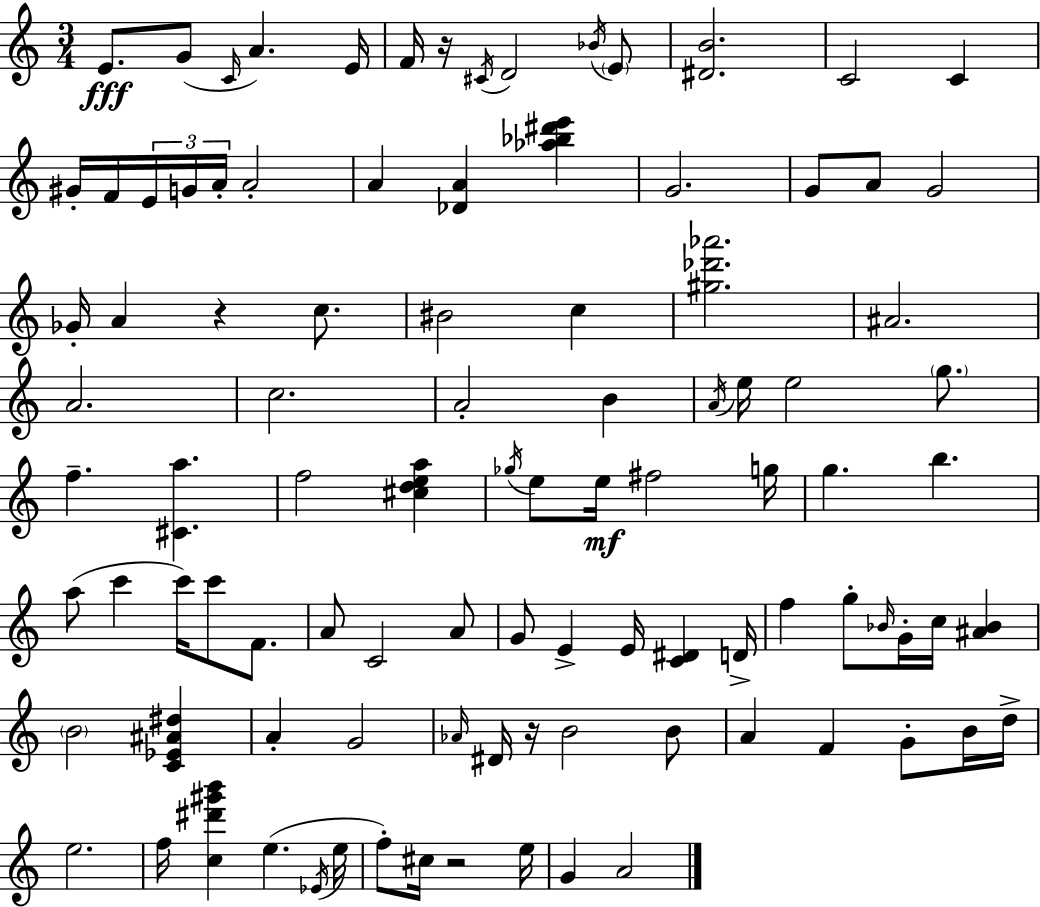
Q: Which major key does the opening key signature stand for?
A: C major